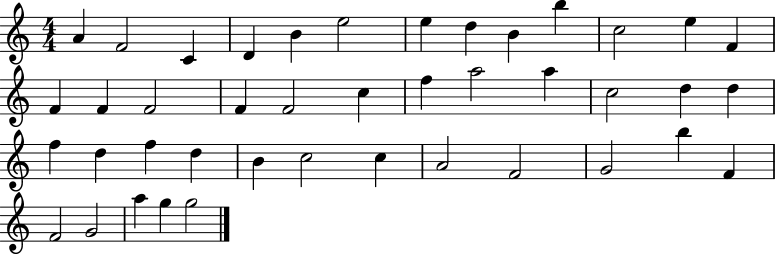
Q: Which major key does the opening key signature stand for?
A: C major